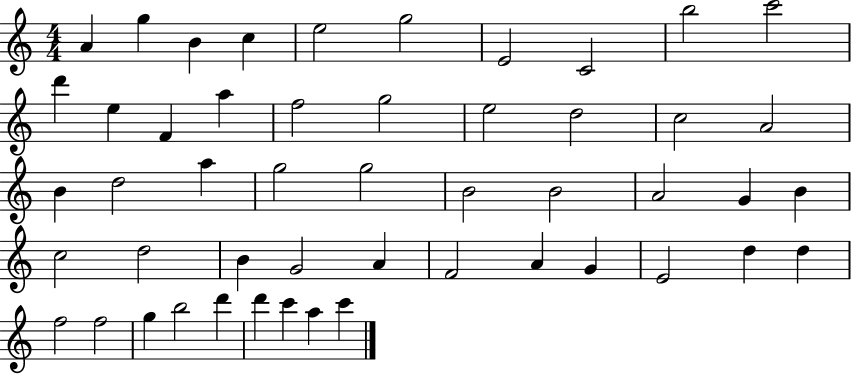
A4/q G5/q B4/q C5/q E5/h G5/h E4/h C4/h B5/h C6/h D6/q E5/q F4/q A5/q F5/h G5/h E5/h D5/h C5/h A4/h B4/q D5/h A5/q G5/h G5/h B4/h B4/h A4/h G4/q B4/q C5/h D5/h B4/q G4/h A4/q F4/h A4/q G4/q E4/h D5/q D5/q F5/h F5/h G5/q B5/h D6/q D6/q C6/q A5/q C6/q